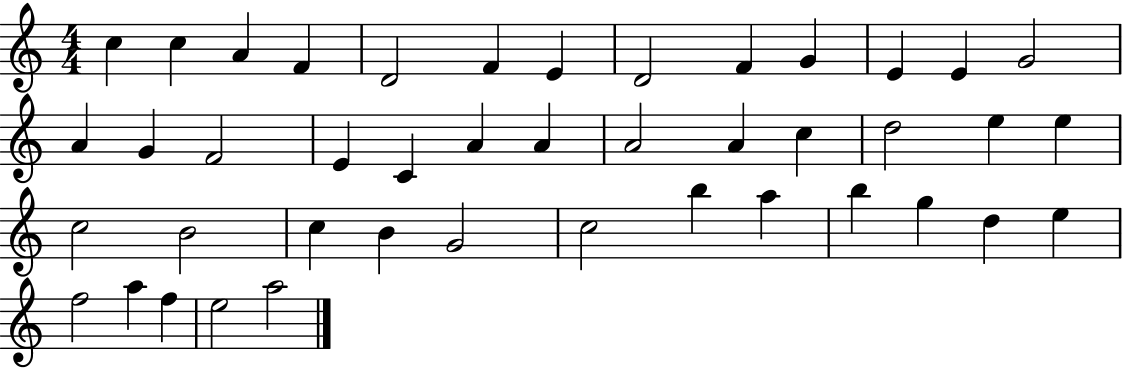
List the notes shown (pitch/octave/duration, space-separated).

C5/q C5/q A4/q F4/q D4/h F4/q E4/q D4/h F4/q G4/q E4/q E4/q G4/h A4/q G4/q F4/h E4/q C4/q A4/q A4/q A4/h A4/q C5/q D5/h E5/q E5/q C5/h B4/h C5/q B4/q G4/h C5/h B5/q A5/q B5/q G5/q D5/q E5/q F5/h A5/q F5/q E5/h A5/h